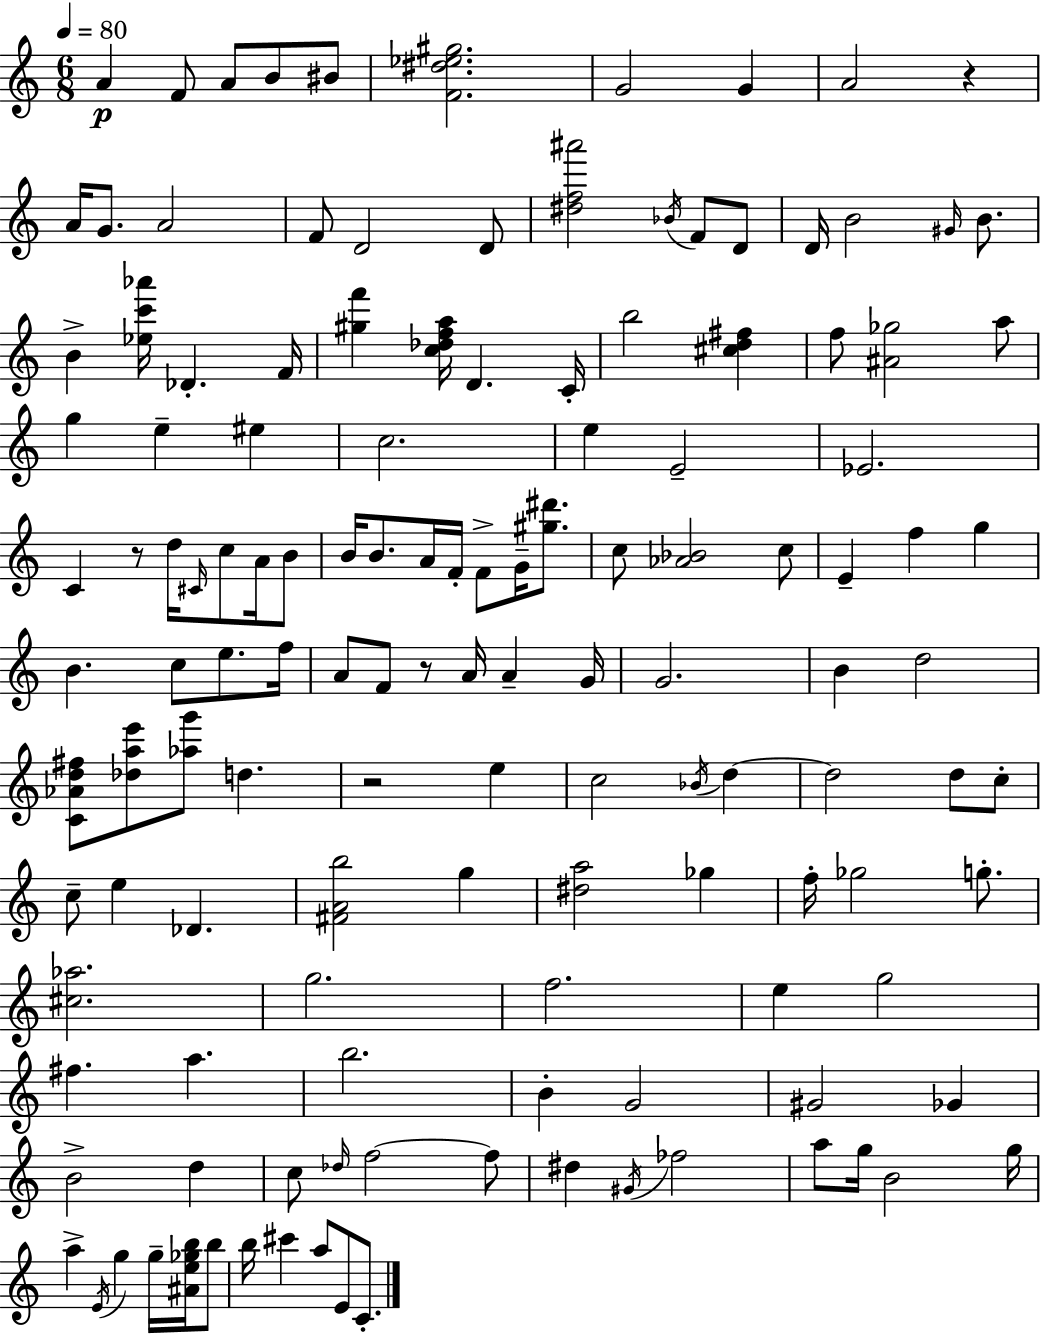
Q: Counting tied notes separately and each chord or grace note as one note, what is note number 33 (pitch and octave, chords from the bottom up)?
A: [C#5,D5,F#5]